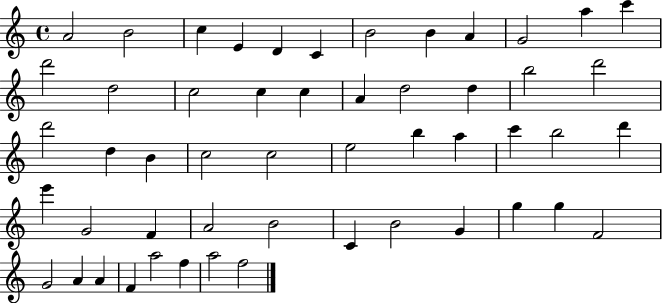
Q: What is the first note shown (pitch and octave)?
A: A4